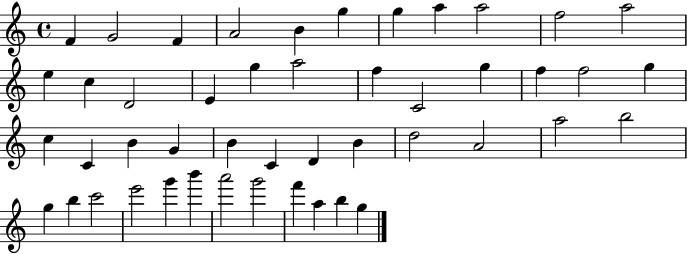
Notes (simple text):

F4/q G4/h F4/q A4/h B4/q G5/q G5/q A5/q A5/h F5/h A5/h E5/q C5/q D4/h E4/q G5/q A5/h F5/q C4/h G5/q F5/q F5/h G5/q C5/q C4/q B4/q G4/q B4/q C4/q D4/q B4/q D5/h A4/h A5/h B5/h G5/q B5/q C6/h E6/h G6/q B6/q A6/h G6/h F6/q A5/q B5/q G5/q